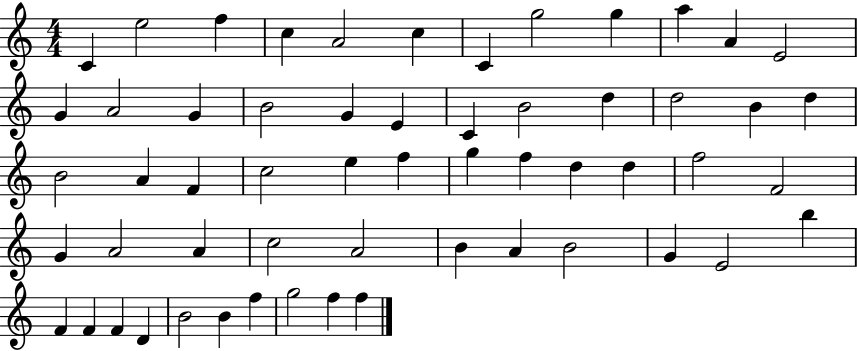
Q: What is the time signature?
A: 4/4